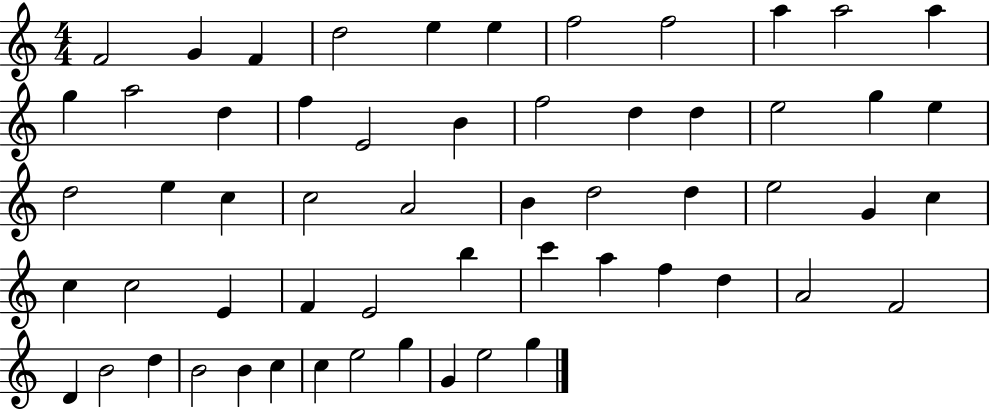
{
  \clef treble
  \numericTimeSignature
  \time 4/4
  \key c \major
  f'2 g'4 f'4 | d''2 e''4 e''4 | f''2 f''2 | a''4 a''2 a''4 | \break g''4 a''2 d''4 | f''4 e'2 b'4 | f''2 d''4 d''4 | e''2 g''4 e''4 | \break d''2 e''4 c''4 | c''2 a'2 | b'4 d''2 d''4 | e''2 g'4 c''4 | \break c''4 c''2 e'4 | f'4 e'2 b''4 | c'''4 a''4 f''4 d''4 | a'2 f'2 | \break d'4 b'2 d''4 | b'2 b'4 c''4 | c''4 e''2 g''4 | g'4 e''2 g''4 | \break \bar "|."
}